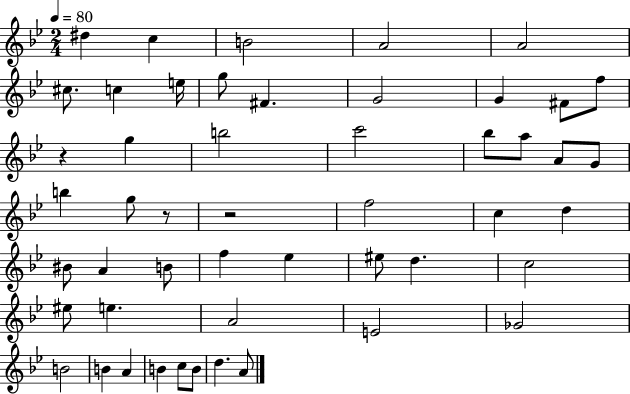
D#5/q C5/q B4/h A4/h A4/h C#5/e. C5/q E5/s G5/e F#4/q. G4/h G4/q F#4/e F5/e R/q G5/q B5/h C6/h Bb5/e A5/e A4/e G4/e B5/q G5/e R/e R/h F5/h C5/q D5/q B#4/e A4/q B4/e F5/q Eb5/q E#5/e D5/q. C5/h E#5/e E5/q. A4/h E4/h Gb4/h B4/h B4/q A4/q B4/q C5/e B4/e D5/q. A4/e